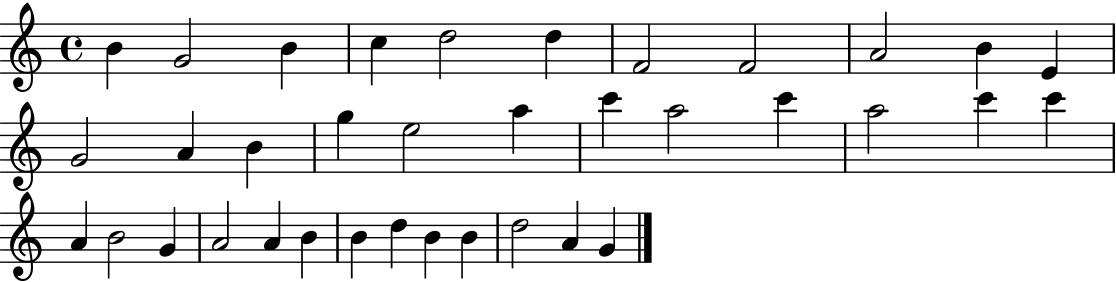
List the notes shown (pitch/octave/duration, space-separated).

B4/q G4/h B4/q C5/q D5/h D5/q F4/h F4/h A4/h B4/q E4/q G4/h A4/q B4/q G5/q E5/h A5/q C6/q A5/h C6/q A5/h C6/q C6/q A4/q B4/h G4/q A4/h A4/q B4/q B4/q D5/q B4/q B4/q D5/h A4/q G4/q